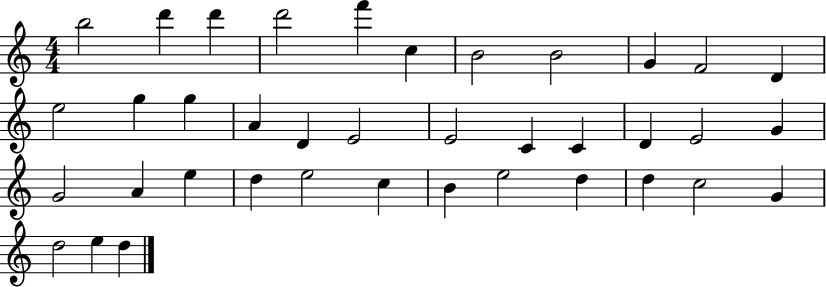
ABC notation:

X:1
T:
M:4/4
L:1/8
K:C
b4 d'2 d'2 | d'4 f'2 c2 | B4 B4 | G2 F4 D2 |
e4 g2 g2 | A2 D2 E4 | E4 C2 C2 | D2 E4 G2 |
G4 A2 e2 | d2 e4 c2 | B2 e4 d2 | d2 c4 G2 |
d4 e2 d2 |]